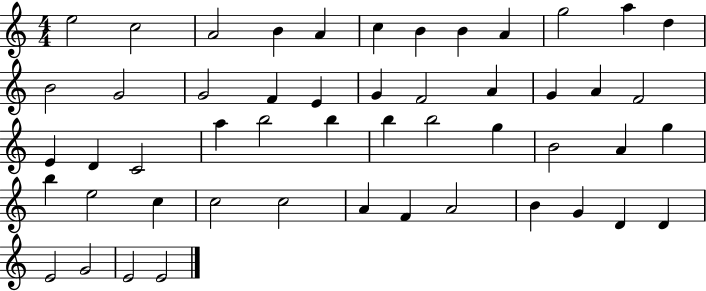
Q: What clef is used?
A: treble